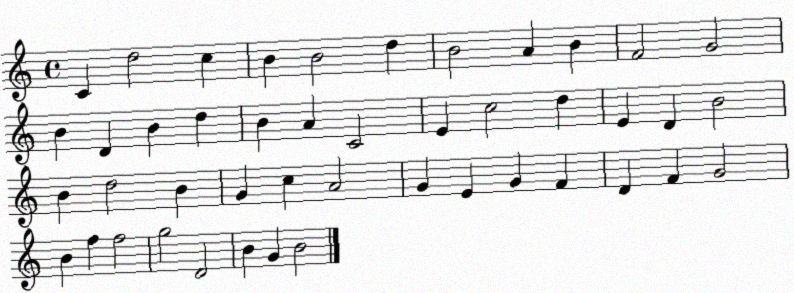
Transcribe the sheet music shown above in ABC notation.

X:1
T:
M:C
L:1/8
K:C
C2 d4 c2 | B2 B4 d2 | B4 A2 B2 | F4 G4 |
B2 D2 B2 d2 | B2 A2 C4 | E2 c4 d2 | E2 D2 B4 |
B2 d4 B2 | G2 c2 A4 | G2 E2 G2 F2 | D2 F2 G4 |
B2 f2 f4 | g4 D4 | B2 G2 B4 |]